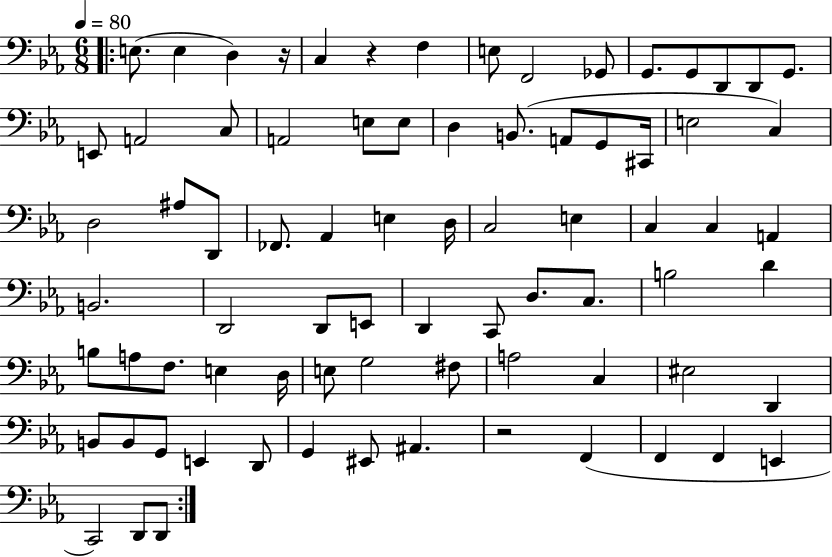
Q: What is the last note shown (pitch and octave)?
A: D2